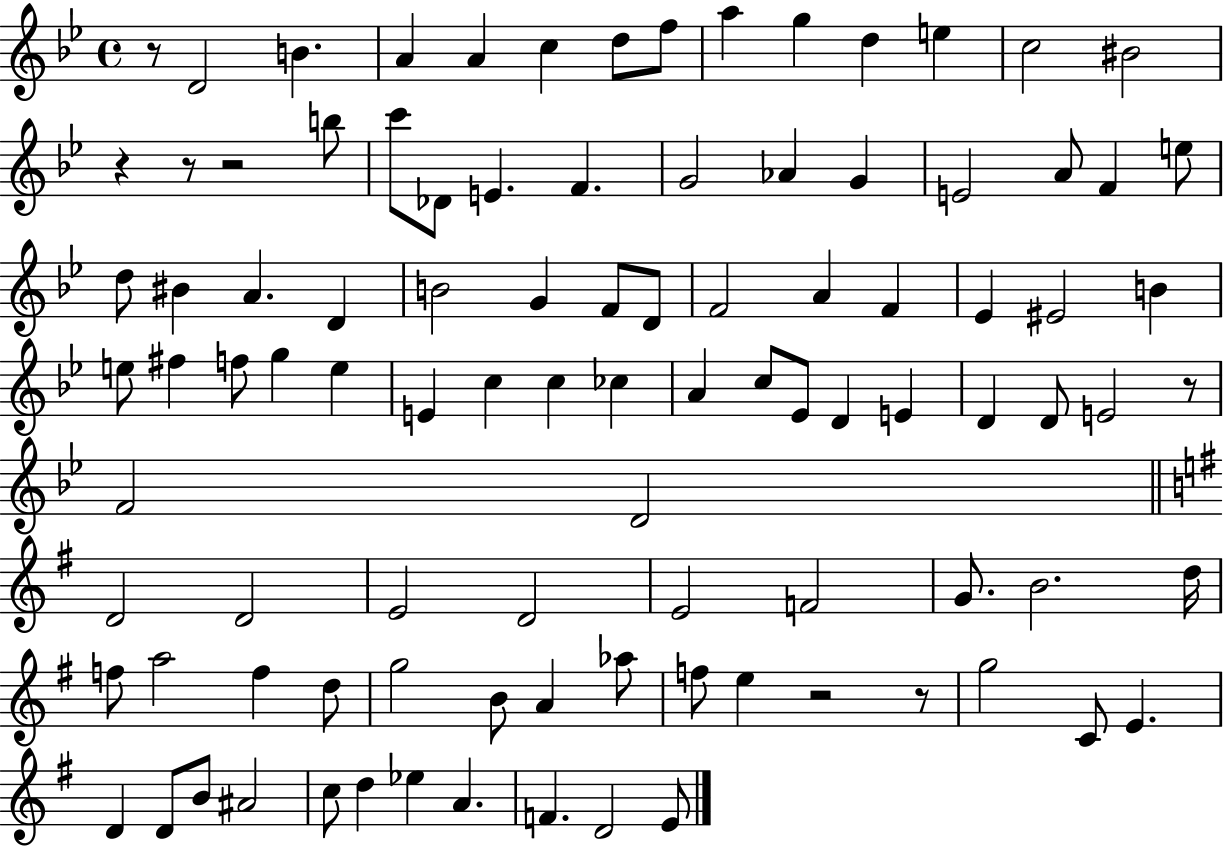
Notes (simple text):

R/e D4/h B4/q. A4/q A4/q C5/q D5/e F5/e A5/q G5/q D5/q E5/q C5/h B#4/h R/q R/e R/h B5/e C6/e Db4/e E4/q. F4/q. G4/h Ab4/q G4/q E4/h A4/e F4/q E5/e D5/e B#4/q A4/q. D4/q B4/h G4/q F4/e D4/e F4/h A4/q F4/q Eb4/q E#4/h B4/q E5/e F#5/q F5/e G5/q E5/q E4/q C5/q C5/q Cb5/q A4/q C5/e Eb4/e D4/q E4/q D4/q D4/e E4/h R/e F4/h D4/h D4/h D4/h E4/h D4/h E4/h F4/h G4/e. B4/h. D5/s F5/e A5/h F5/q D5/e G5/h B4/e A4/q Ab5/e F5/e E5/q R/h R/e G5/h C4/e E4/q. D4/q D4/e B4/e A#4/h C5/e D5/q Eb5/q A4/q. F4/q. D4/h E4/e